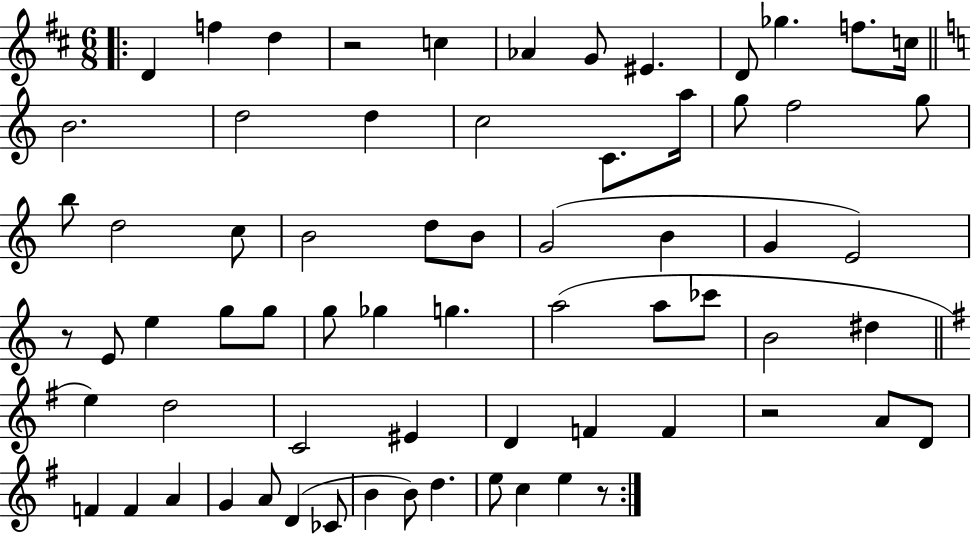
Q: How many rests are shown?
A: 4